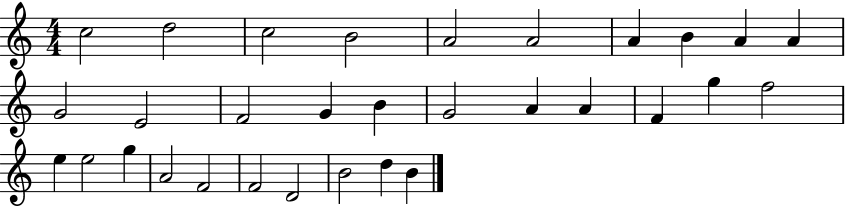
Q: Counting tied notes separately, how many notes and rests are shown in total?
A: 31